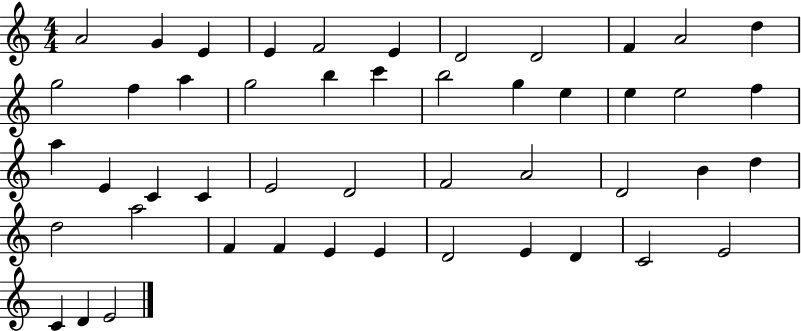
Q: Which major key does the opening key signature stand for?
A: C major